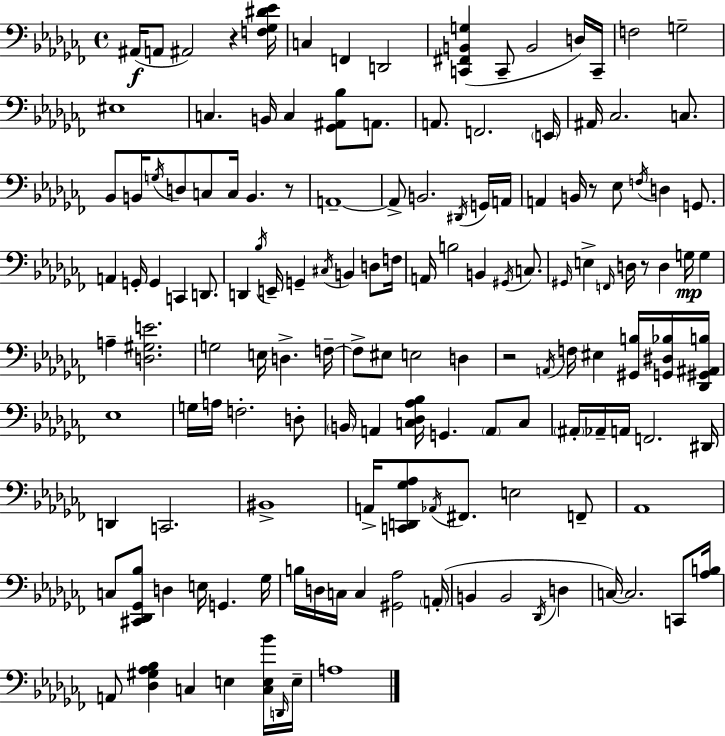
{
  \clef bass
  \time 4/4
  \defaultTimeSignature
  \key aes \minor
  ais,16(\f a,8 ais,2) r4 <f ges dis' ees'>16 | c4 f,4 d,2 | <c, fis, b, g>4( c,8-- b,2 d16) c,16-- | f2 g2-- | \break eis1 | c4. b,16 c4 <ges, ais, bes>8 a,8. | a,8. f,2. \parenthesize e,16 | ais,16 ces2. c8. | \break bes,8 b,16 \acciaccatura { g16 } d8 c8 c16 b,4. r8 | a,1--~ | a,8-> b,2. \acciaccatura { dis,16 } g,16 a,16 | a,4 b,16 r8 ees8 \acciaccatura { f16 } d4 g,8. | \break a,4 g,16-. g,4 c,4 d,8. | d,4 \acciaccatura { bes16 } e,16-- g,4-- \acciaccatura { cis16 } b,4 d8 f16 | a,16 b2 b,4 \acciaccatura { gis,16 } c8. | \grace { gis,16 } e4-> \grace { f,16 } d16 r8 d4 g16\mp g4 | \break a4-- <d gis e'>2. | g2 e16 d4.-> f16--~ | f8-> eis8 e2 d4 | r2 \acciaccatura { a,16 } f16 eis4 <gis, b>16 <g, dis bes>16 <des, gis, ais, b>16 | \break ees1 | g16 a16 f2.-. d8-. | \parenthesize b,16 a,4 <c des aes bes>16 g,4. \parenthesize a,8 c8 | \parenthesize ais,16-. aes,16-- a,16 f,2. dis,16 | \break d,4 c,2. | bis,1-> | a,16-> <c, d, ges aes>8 \acciaccatura { aes,16 } fis,8. e2 f,8-- | aes,1 | \break c8 <cis, des, ges, bes>8 d4 e16 g,4. ges16 | b16 d16 c16 c4 <gis, aes>2 \parenthesize a,16-.( | b,4 b,2 \acciaccatura { des,16 } d4 | c16~) c2. c,8 <aes b>16 | \break a,8 <des gis aes bes>4 c4 e4 <c e bes'>16 \grace { d,16 } e16-- | a1 | \bar "|."
}